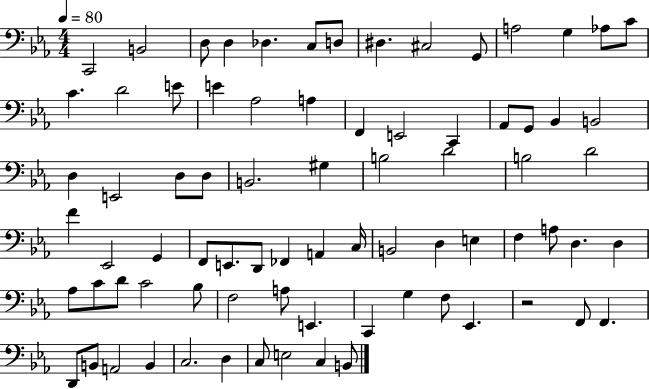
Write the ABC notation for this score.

X:1
T:
M:4/4
L:1/8
Q:1/4=80
K:Eb clef=bass
C,,4 =B,,4 | D, D,2 _D,3 C, =D, | ^D,3 ^C,4 G,, | =A,4 G,2 _A, C |
C3 D4 =E | =E2 A,4 =A,2 | F,,2 =E,,4 C,,2 | A,, G,, B,,2 =B,,4 |
D,2 =E,,4 D, D, | =B,,6 ^G,2 | =B,4 D4 | =B,4 D4 |
F2 E,,4 G,,2 | F,, =E,,3/2 D,, _F,,2 =A,,2 C,/2 | =B,,4 D,2 =E,2 | F,2 =A, D,3 D,2 |
A, C D C4 B, | F,4 =A, =E,,3 | C,,2 G,2 F, E,,3 | z4 F,, F,,3 |
D,, =B,, =A,,4 =B,,2 | C,6 D,2 | C, =E,4 C,2 =B,, |]